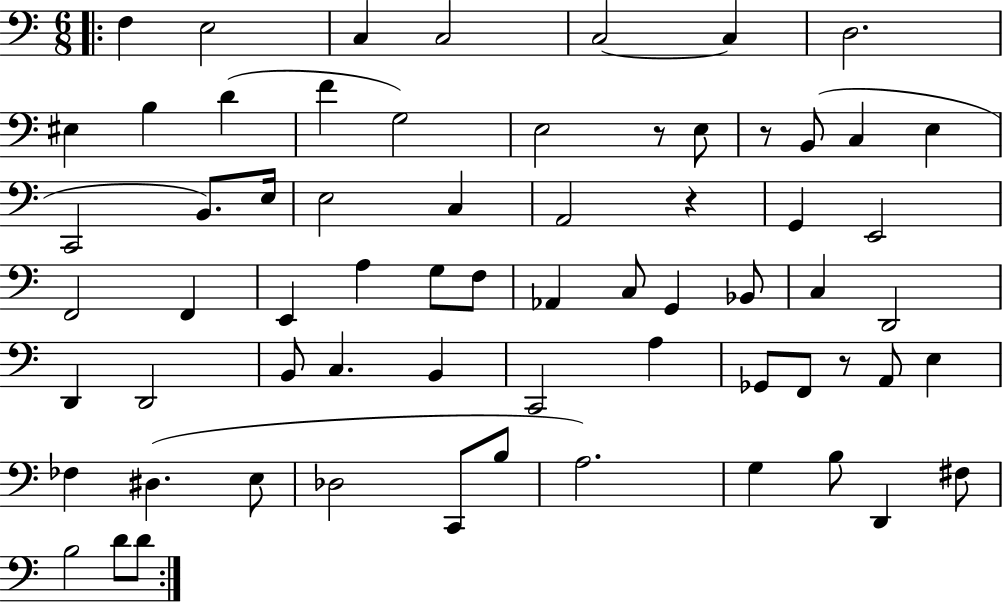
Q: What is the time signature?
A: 6/8